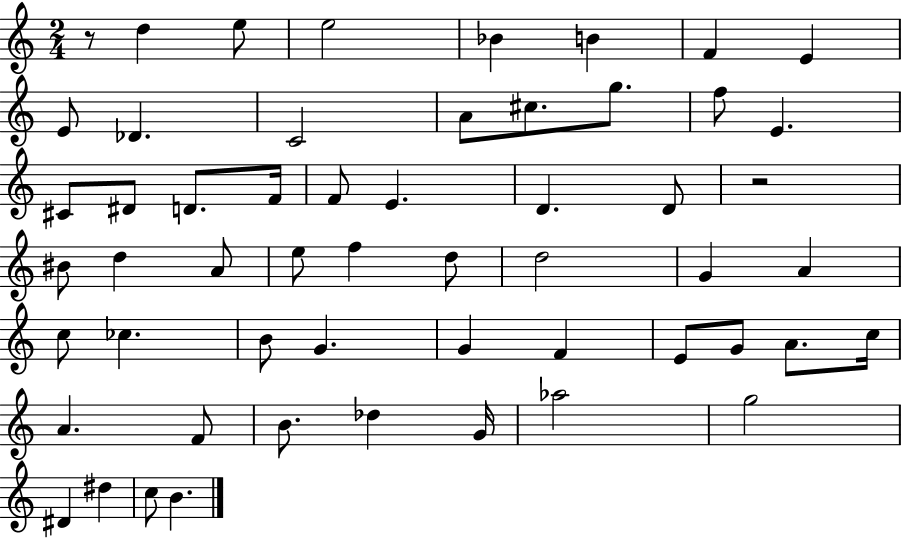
X:1
T:
M:2/4
L:1/8
K:C
z d2 e | e4 | _B2 =B2 | F2 E2 |
E _D3 | C4 | A ^c3/2 g3/2 | f E3 |
^C ^D =D3/2 F/2 | F E3 | D3 D | z4 |
^B d2 A | e f2 d | d4 | G2 A2 |
c _c3 | B G3 | G2 F2 | E G A3/2 c/2 |
A3 F | B3/2 _d2 G/2 | _a4 | g4 |
^D2 ^d2 | c B3 |]